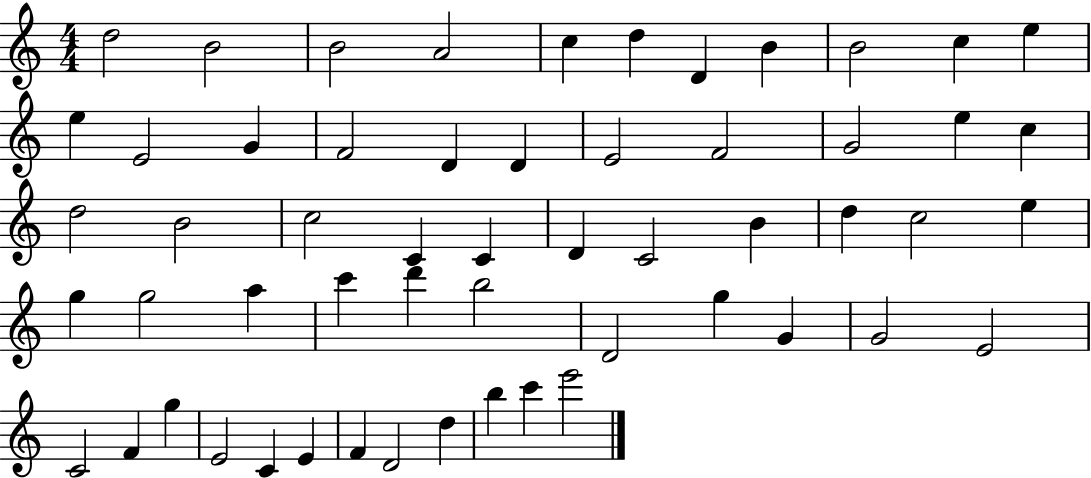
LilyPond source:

{
  \clef treble
  \numericTimeSignature
  \time 4/4
  \key c \major
  d''2 b'2 | b'2 a'2 | c''4 d''4 d'4 b'4 | b'2 c''4 e''4 | \break e''4 e'2 g'4 | f'2 d'4 d'4 | e'2 f'2 | g'2 e''4 c''4 | \break d''2 b'2 | c''2 c'4 c'4 | d'4 c'2 b'4 | d''4 c''2 e''4 | \break g''4 g''2 a''4 | c'''4 d'''4 b''2 | d'2 g''4 g'4 | g'2 e'2 | \break c'2 f'4 g''4 | e'2 c'4 e'4 | f'4 d'2 d''4 | b''4 c'''4 e'''2 | \break \bar "|."
}